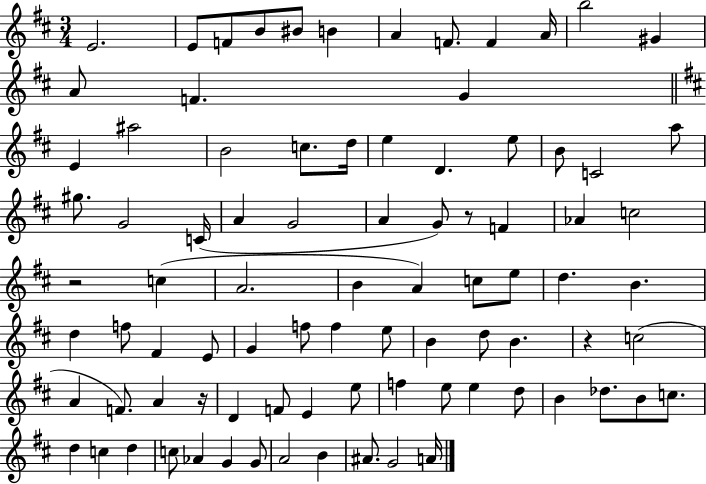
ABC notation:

X:1
T:
M:3/4
L:1/8
K:D
E6 | E =F B ^B =B2 | A2 =F3/2 =F2 A/2 | b4 ^G2 |
A =F3 G2 ||
K:D
E2 ^a4 | B4 =c3/2 d/2 | e2 D3 e | B =C4 a |
^g3/2 =G4 (=C/2 | A2 G4 | A2 G) z =F2 | _A2 =c4 |
z4 (=c2 | A6 | B2 A2) =c e | d3 B3 |
d2 =f ^F2 E | G2 =f =f2 e | B2 d B3 | z2 (=c4 |
A2 =F3/2) A2 z/2 | D2 =F E2 e | =f2 e e2 d | B2 _d3/2 B =c3/2 |
d2 =c2 d2 | =c _A2 G2 G | A4 B2 | ^A3/2 G4 =A/2 |]